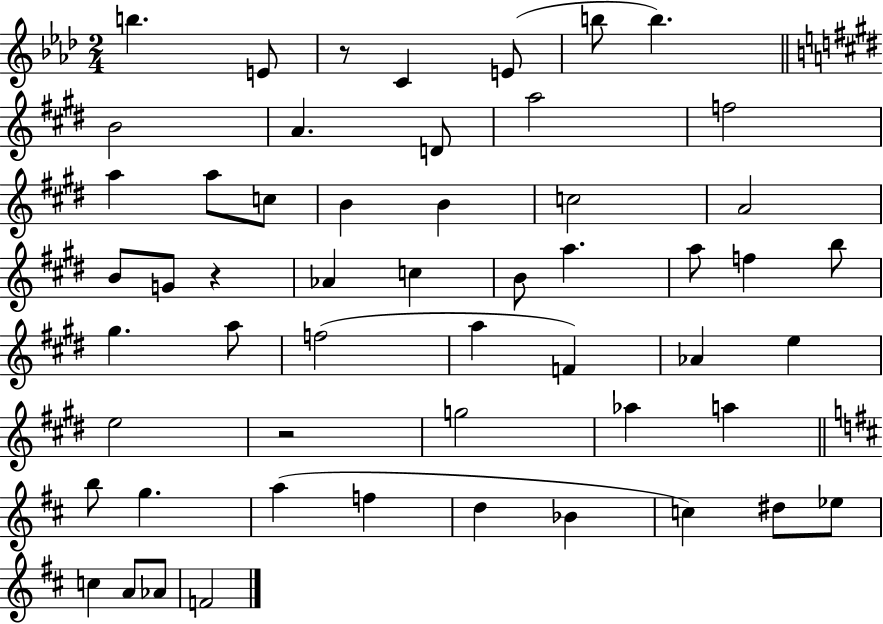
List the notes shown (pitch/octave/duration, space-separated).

B5/q. E4/e R/e C4/q E4/e B5/e B5/q. B4/h A4/q. D4/e A5/h F5/h A5/q A5/e C5/e B4/q B4/q C5/h A4/h B4/e G4/e R/q Ab4/q C5/q B4/e A5/q. A5/e F5/q B5/e G#5/q. A5/e F5/h A5/q F4/q Ab4/q E5/q E5/h R/h G5/h Ab5/q A5/q B5/e G5/q. A5/q F5/q D5/q Bb4/q C5/q D#5/e Eb5/e C5/q A4/e Ab4/e F4/h